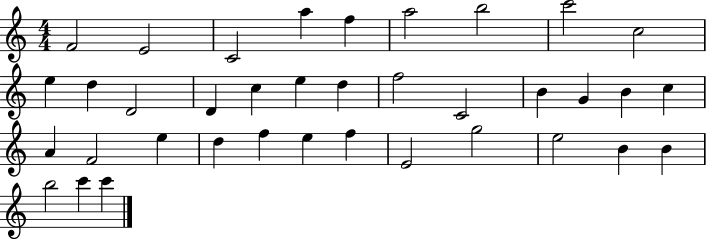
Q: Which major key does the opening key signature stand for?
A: C major